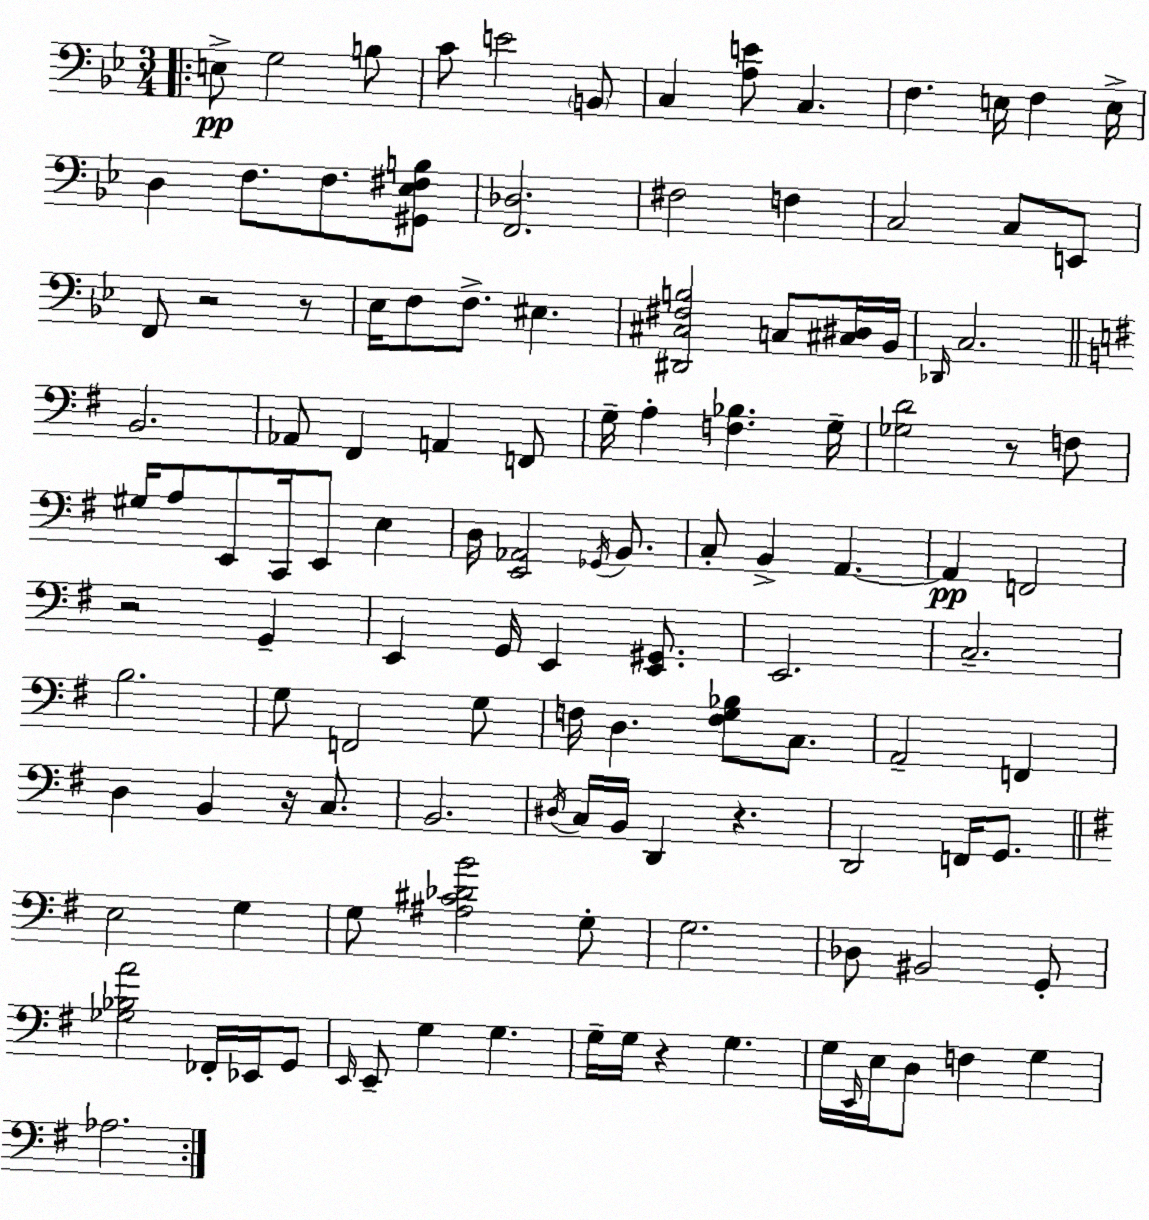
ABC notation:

X:1
T:
M:3/4
L:1/8
K:Gm clef=bass
|: !pp!!accent!=E, G,4 =B, | C =E4 =B,, | C,2 [A,=E] C,3 | F,3 =E,/2 F,2 !accent!=E,/2 |
D,2 F,3/2 F,3/2 [^G,,E,^F,=B,] | [F,,_D,]6 | ^F,4 =F,2 | C,4 C, =E,, |
F,, z4 z | E,/2 F, !accent!F,3/2 ^E,3 | [^D,,^C,^F,=B,]4 =C, [^C,^D,]/2 _B,,/2 | {_D,,/2} C,6 ||
K:Em clef=bass
B,,6 | _A,, F,,2 =A,,2 =F,, | !tenuto!G,/2 .A,2 [=F,_B,]3 !tenuto!G,/2 | [_G,D]4 z =F, |
^G,/2 A, E,, C,,/2 E,, E,2 | D,/2 [E,,_A,,]4 {/_G,,/2} B,,3/2 | .C, !accent!B,,2 A,,3- | !pp!A,,2 =F,,4 |
z4 !tenuto!G,,2 | E,,2 G,,/2 E,,2 [E,,^G,,]3/2 | E,,6 | !tenuto!C,6 |
B,6 | G, =F,,4 G, | =F,/2 D,3 [=F,G,_B,] C,3/2 | !tenuto!A,,4 =F,,2 |
D,2 B,,2 z/2 C,3/2 | B,,6 | {/^D,/2} C,/2 B,,/2 =D,,2 z3 | D,,4 =F,,/2 G,,3/2 ||
K:G clef=bass
E,4 G,2 | G, [^A,^C_DB]4 .G, | G,6 | _D, ^B,,4 .G,, |
[_G,_B,A]4 ._F,,/2 _E,,/2 =G,, | {E,,/2} !tenuto!E,, G,2 G,3 | !tenuto!G,/2 G,/2 z2 G,3 | G,/2 {E,,/2} E,/2 D, =F,2 G,2 |
_A,6 :|